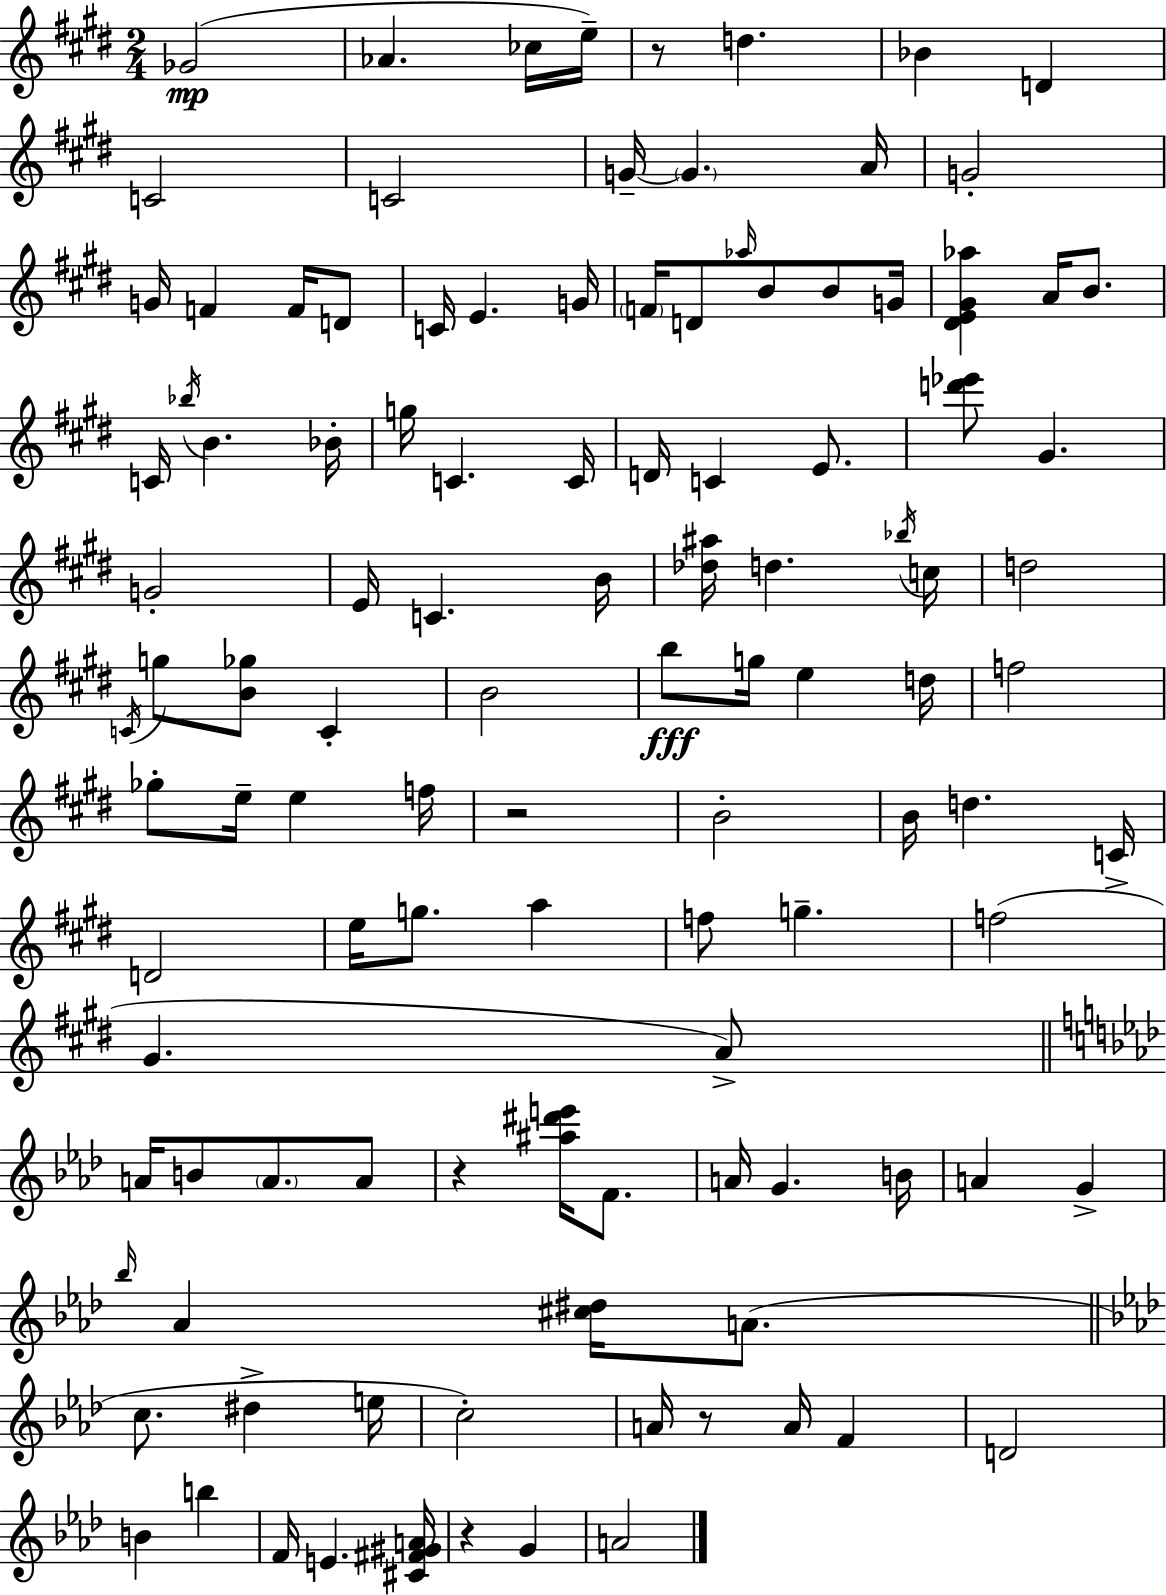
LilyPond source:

{
  \clef treble
  \numericTimeSignature
  \time 2/4
  \key e \major
  ges'2(\mp | aes'4. ces''16 e''16--) | r8 d''4. | bes'4 d'4 | \break c'2 | c'2 | g'16--~ \parenthesize g'4. a'16 | g'2-. | \break g'16 f'4 f'16 d'8 | c'16 e'4. g'16 | \parenthesize f'16 d'8 \grace { aes''16 } b'8 b'8 g'16 | <dis' e' gis' aes''>4 a'16 b'8. | \break c'16 \acciaccatura { bes''16 } b'4. bes'16-. | g''16 c'4. c'16 | d'16 c'4 e'8. | <d''' ees'''>8 gis'4. | \break g'2-. | e'16 c'4. b'16 | <des'' ais''>16 d''4. \acciaccatura { bes''16 } c''16 | d''2 | \break \acciaccatura { c'16 } g''8 <b' ges''>8 c'4-. | b'2 | b''8\fff g''16 e''4 d''16 | f''2 | \break ges''8-. e''16-- e''4 f''16 | r2 | b'2-. | b'16 d''4. c'16-> | \break d'2 | e''16 g''8. a''4 | f''8 g''4.-- | f''2( | \break gis'4. a'8->) | \bar "||" \break \key f \minor a'16 b'8 \parenthesize a'8. a'8 | r4 <ais'' dis''' e'''>16 f'8. | a'16 g'4. b'16 | a'4 g'4-> | \break \grace { bes''16 } aes'4 <cis'' dis''>16 a'8.( | \bar "||" \break \key aes \major c''8. dis''4-> e''16 | c''2-.) | a'16 r8 a'16 f'4 | d'2 | \break b'4 b''4 | f'16 e'4. <cis' fis' gis' a'>16 | r4 g'4 | a'2 | \break \bar "|."
}